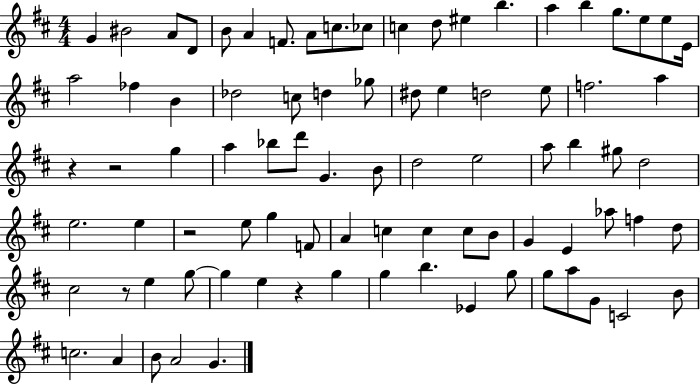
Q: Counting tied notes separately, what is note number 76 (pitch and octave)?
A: C5